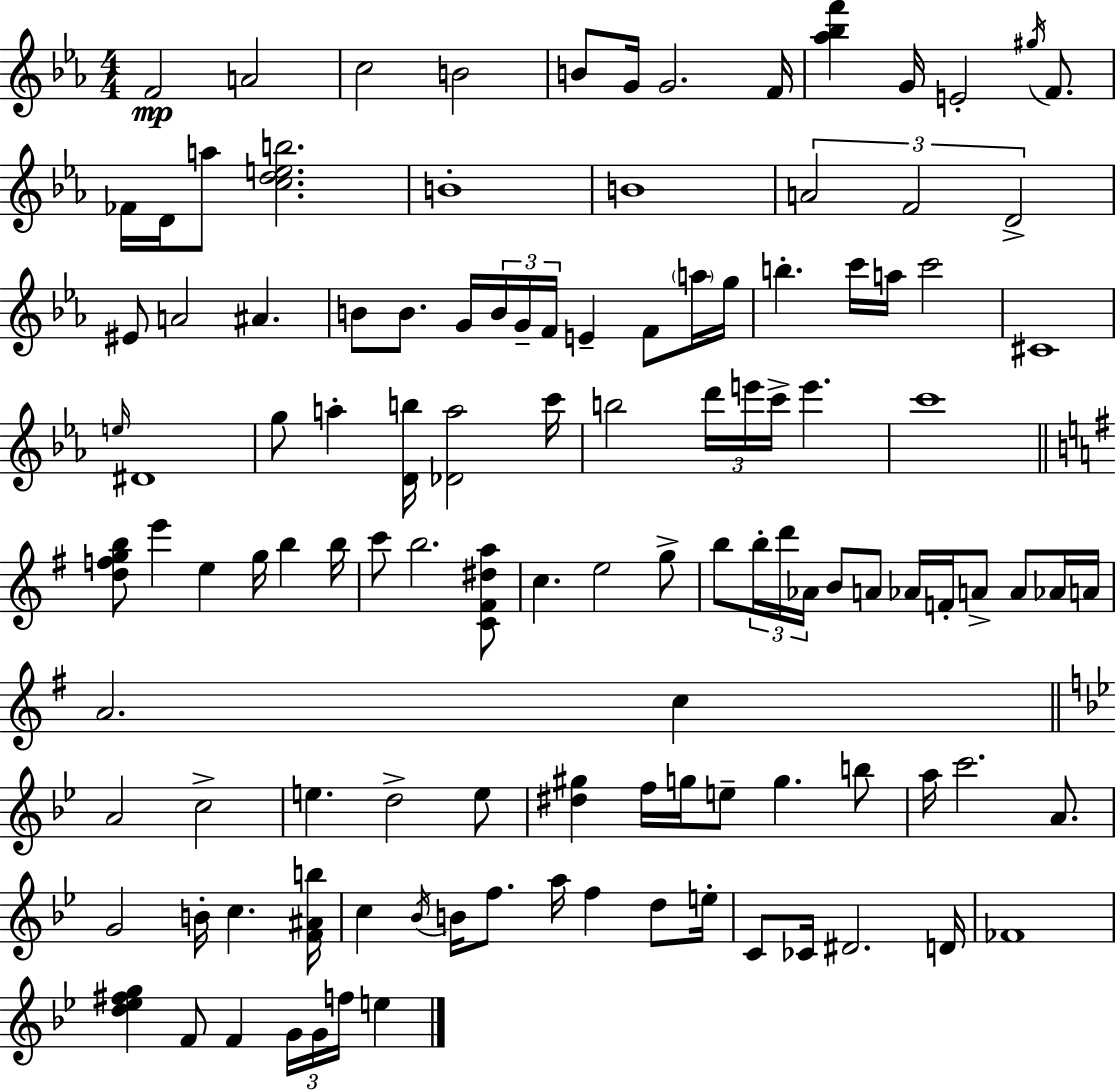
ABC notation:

X:1
T:
M:4/4
L:1/8
K:Cm
!mp!F4 =A4 | c4 =B4 | =B G/2 G6 F/2 | [abf']2 G/2 .=E4 {/^g/2} F3/2 |
_F/2 D/2 =a [cd=e=b]6 | .=B8 | =B8 | (3=A4 F4 !accent!D4 |
^E =A4 ^A3 | =B =B3/2 G/2 (3=B/2 !tenuto!G/2 F/2 !tenuto!=E2 F =a/2 g/2 | .=b3 c'/2 =a/2 c'4 | ^C8 |
{=e/2} ^D8 | g .=a2 [D=b]/2 [_D=a]4 c'/2 | =b4 (3d'/2 =e'/2 !accent!c'/2 =e'3 | c'8 ||
K:G
[d=fgb] e'2 e2 g/2 b2 b/2 | c' b6 [CF^da] | c3 e4 !accent!g | b (3.b/2 d'/2 _A/2 B =A _A/2 .=F/2 !accent!=A =A _A/2 =A/2 |
A6 c2 ||
K:Gm
A4 !accent!c4 | =e3 !accent!d4 =e | [^d^g]2 f/2 =g/2 !tenuto!=e =g3 =b | a/2 c'6 A3/2 |
G4 .=B/2 c3 [F^A=b]/2 | c2 {/B/2} =B/2 f3/2 a/2 f2 d .=e/2 | C _C/2 ^D6 =D/2 | _F8 |
[de^fg]2 =F =F2 (3G/2 G/2 =f/2 =e2 |]